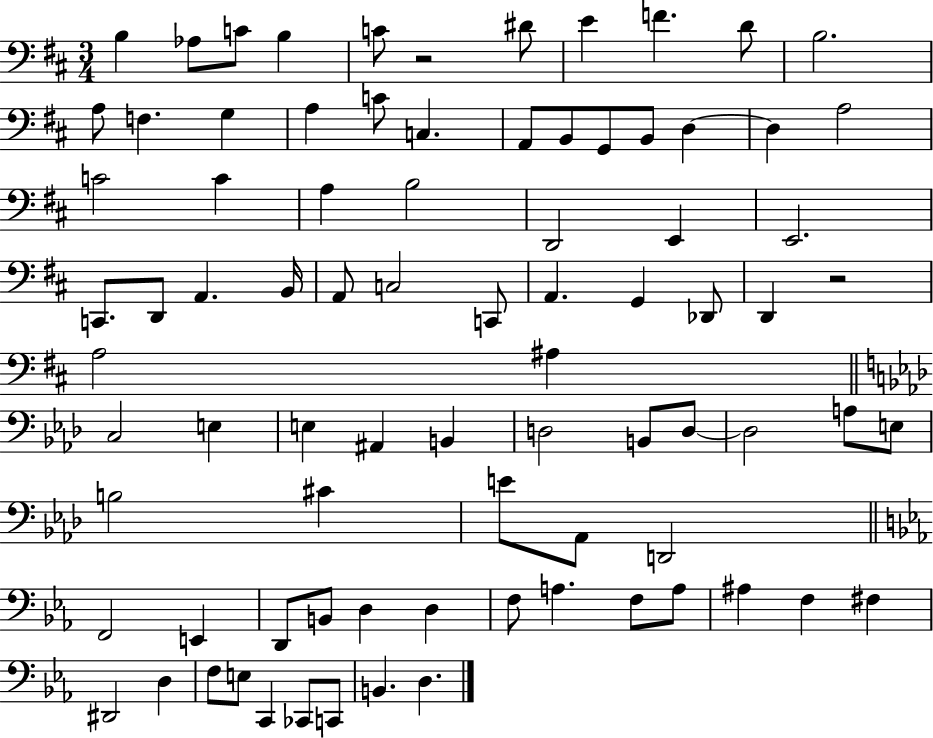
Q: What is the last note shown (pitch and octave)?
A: D3